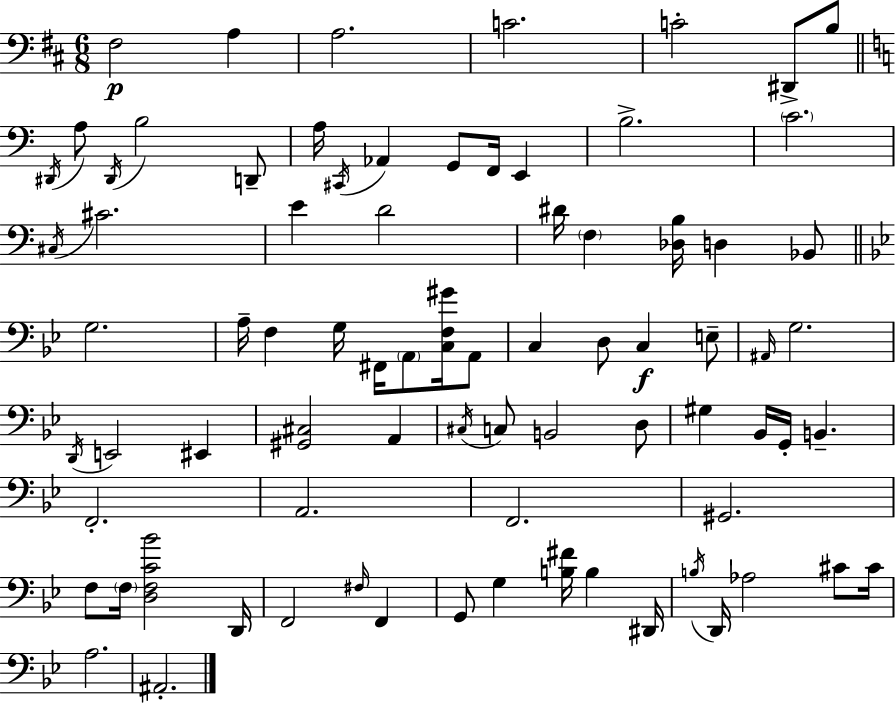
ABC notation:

X:1
T:
M:6/8
L:1/8
K:D clef=bass
!p!F,4 A,2 | A,6 | =C6 | .=C4 !accent!^D,, B, ||
K:Am clef=bass
{/^D,,/2} A, {/^D,,/2} B,4 !tenuto!=D,, | A,/2 {/^C,,/2} _A,,2 G,, F,,/2 E,,2 | !accent!B,6 | C6 |
{/^C,/2} ^C6 | E2 D4 | ^D/2 F,2 [_D,B,]/2 =D,2 _B,, ||
K:Bb clef=bass
G,6 | !tenuto!A,/2 F,2 G,/2 ^F,,/2 A,, [C,=F,^G]/2 A,, | C,2 D, !f!C,2 !tenuto!=E, | {^A,,/2} G,6 |
{/D,,/2} =E,,4 ^E,,2 | [^G,,^C,]4 A,,2 | {/^C,/2} =C, =B,,4 D, | ^G,2 B,,/2 .=G,,/2 !tenuto!=B,,3 |
.F,,6 | A,,6 | F,,6 | ^G,,6 |
F, F,/2 [D,F,CB]4 D,,/2 | F,,4 {^F,/2} =F,,2 | G,, G,2 [=B,^F]/2 =B,2 ^D,,/2 | {/=B,/2} D,,/2 _A,4 ^C ^C/2 |
A,6 | .^A,,6 |]